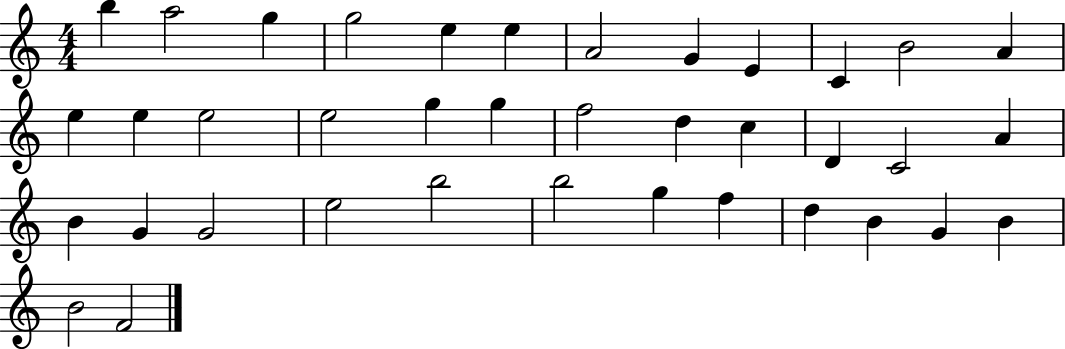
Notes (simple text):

B5/q A5/h G5/q G5/h E5/q E5/q A4/h G4/q E4/q C4/q B4/h A4/q E5/q E5/q E5/h E5/h G5/q G5/q F5/h D5/q C5/q D4/q C4/h A4/q B4/q G4/q G4/h E5/h B5/h B5/h G5/q F5/q D5/q B4/q G4/q B4/q B4/h F4/h